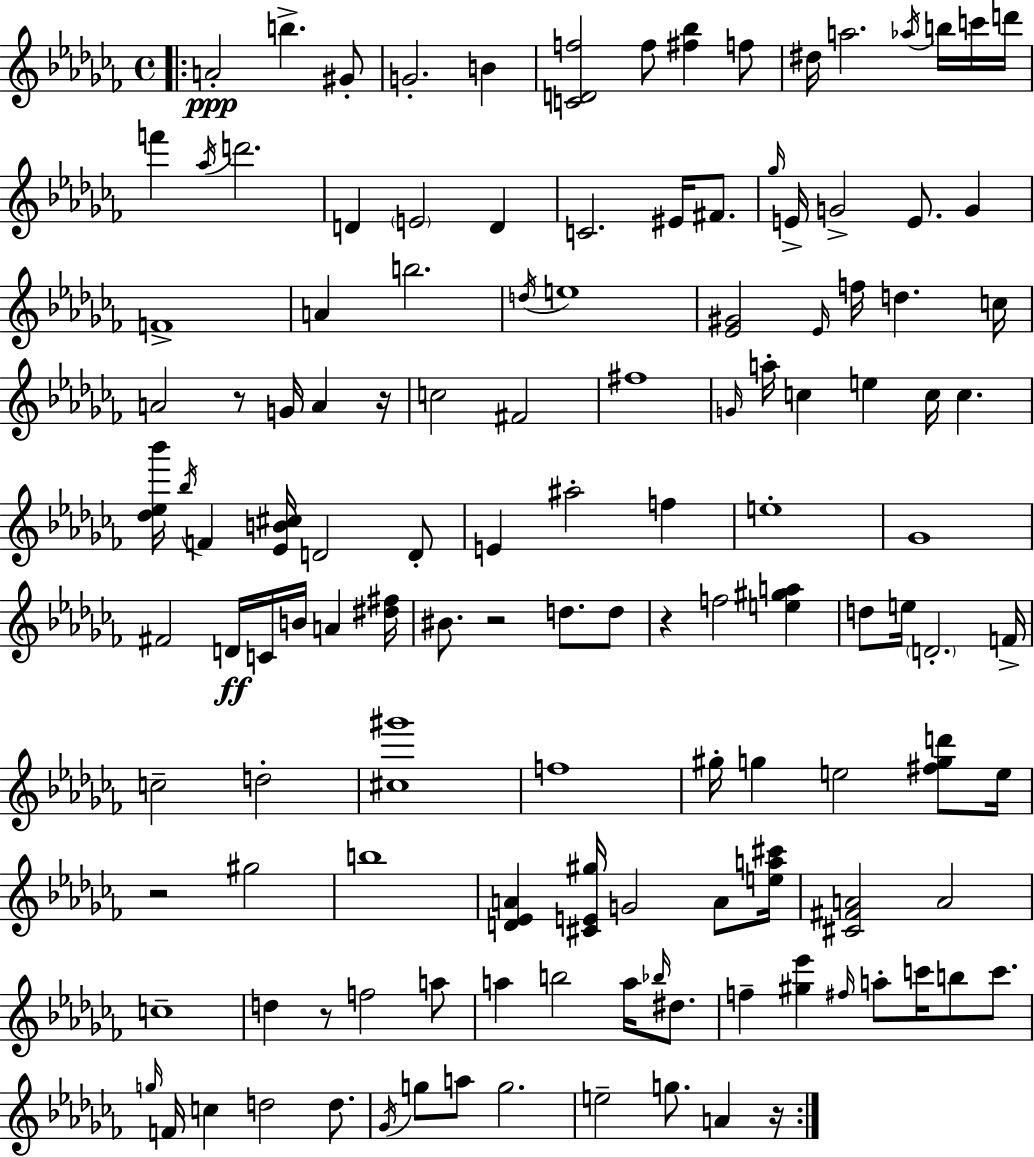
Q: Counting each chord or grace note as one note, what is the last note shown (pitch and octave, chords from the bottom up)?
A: A4